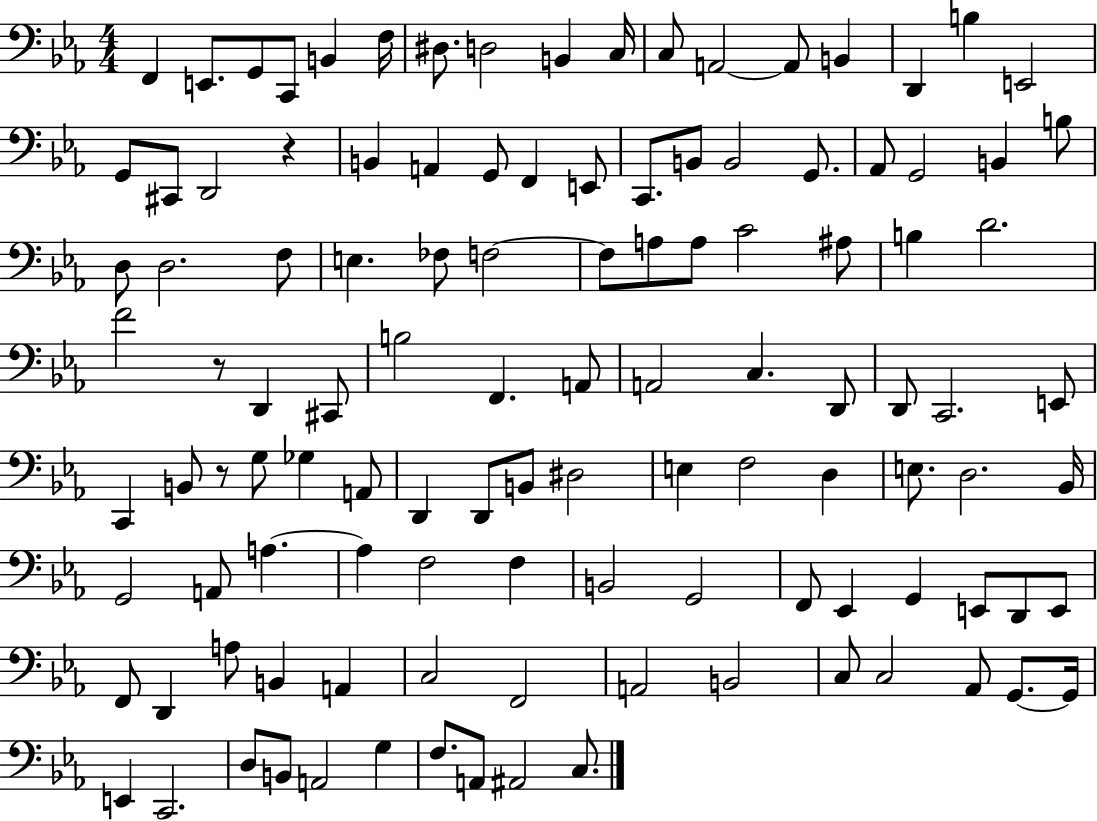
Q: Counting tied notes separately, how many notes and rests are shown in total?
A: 114